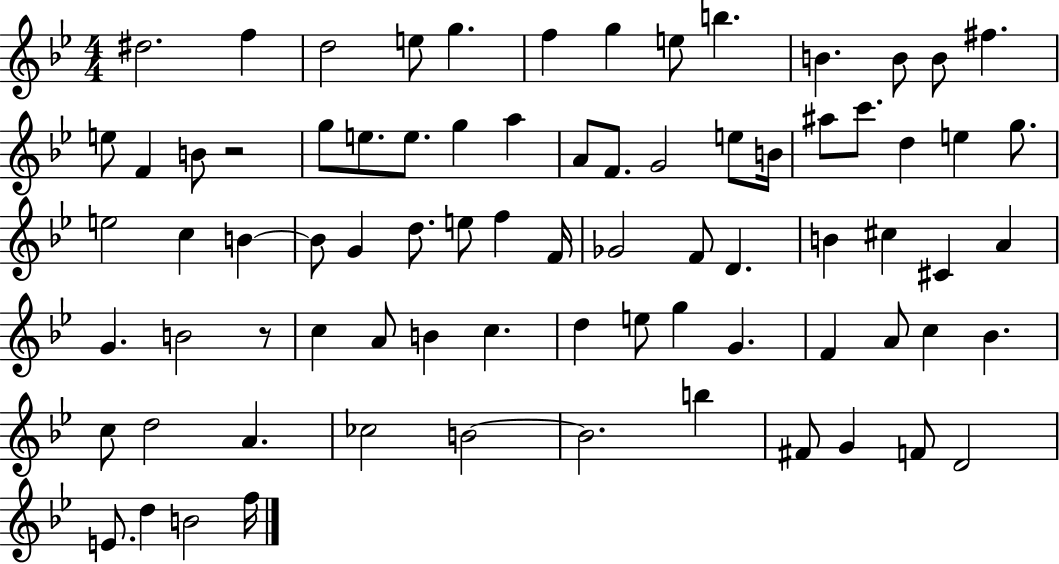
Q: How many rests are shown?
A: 2